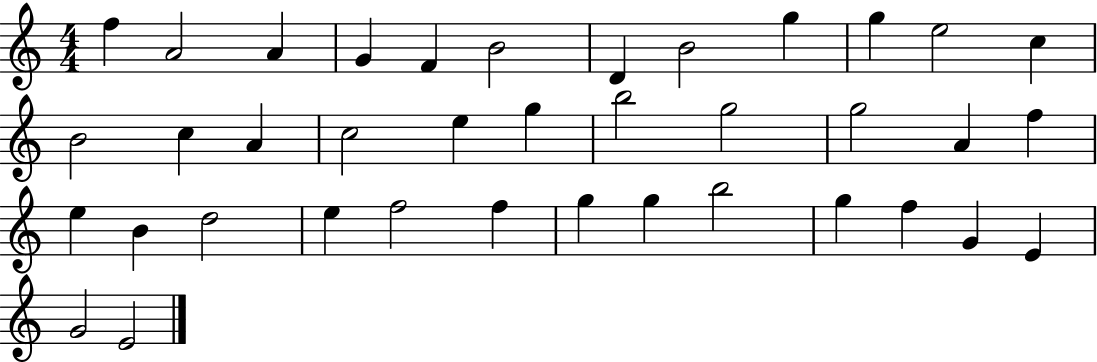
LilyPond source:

{
  \clef treble
  \numericTimeSignature
  \time 4/4
  \key c \major
  f''4 a'2 a'4 | g'4 f'4 b'2 | d'4 b'2 g''4 | g''4 e''2 c''4 | \break b'2 c''4 a'4 | c''2 e''4 g''4 | b''2 g''2 | g''2 a'4 f''4 | \break e''4 b'4 d''2 | e''4 f''2 f''4 | g''4 g''4 b''2 | g''4 f''4 g'4 e'4 | \break g'2 e'2 | \bar "|."
}